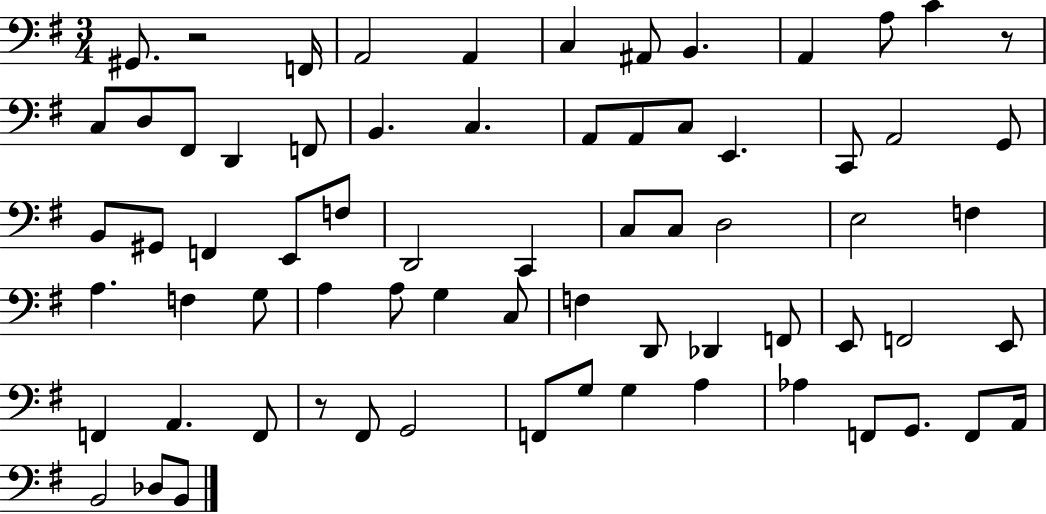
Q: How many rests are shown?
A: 3